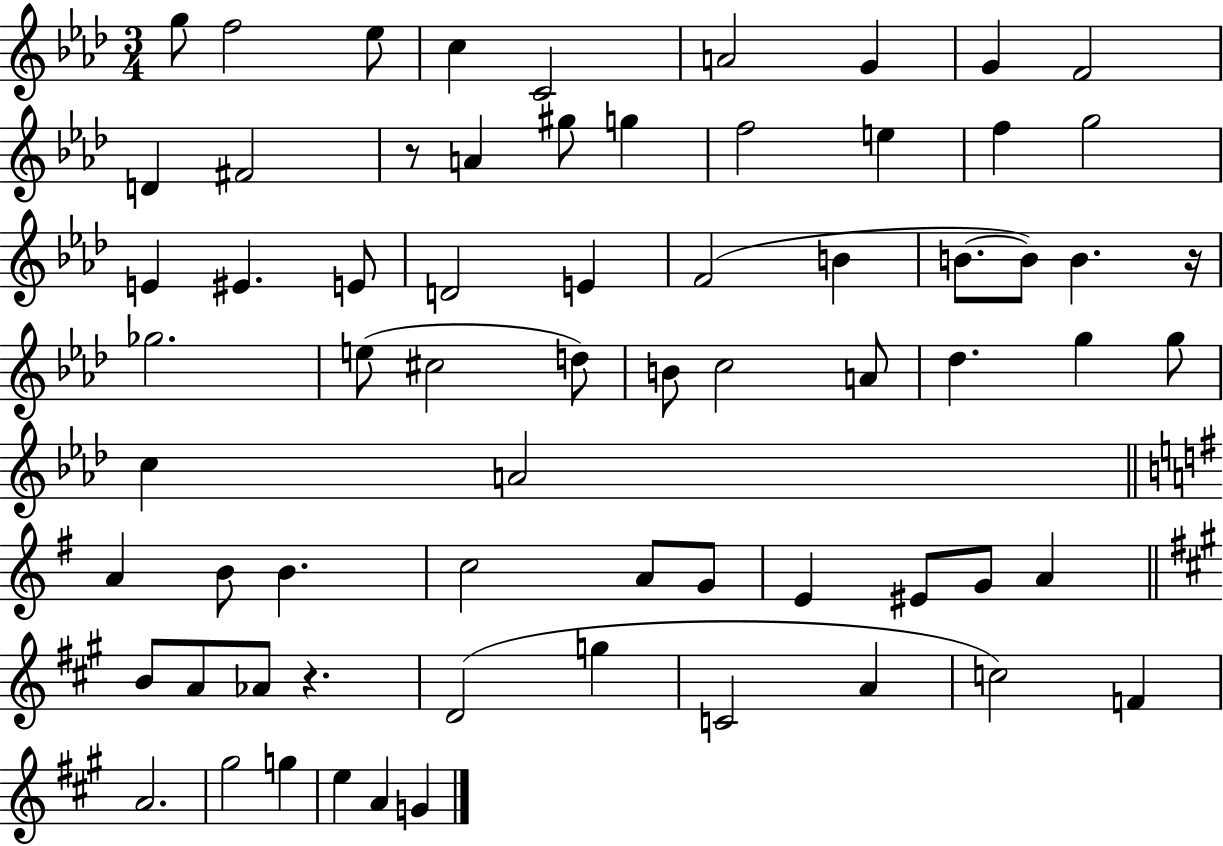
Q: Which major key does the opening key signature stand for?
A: Ab major